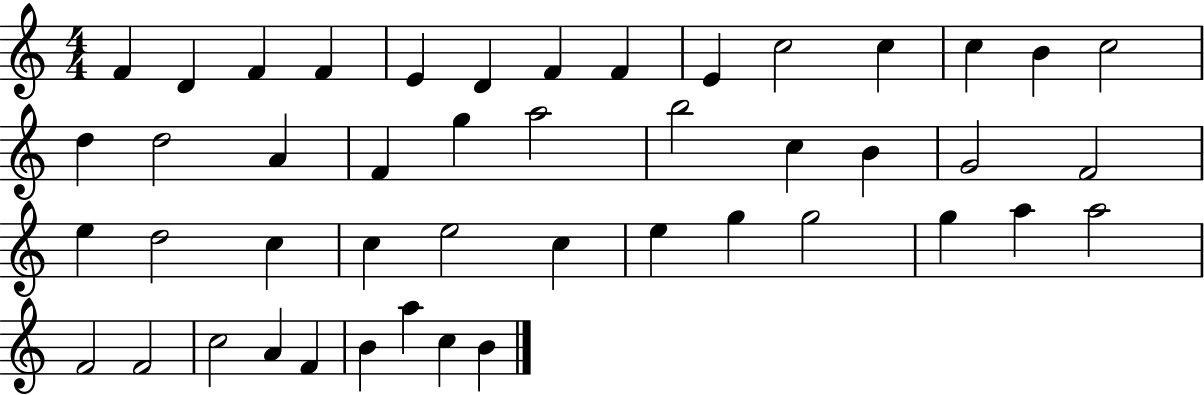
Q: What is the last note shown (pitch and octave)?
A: B4